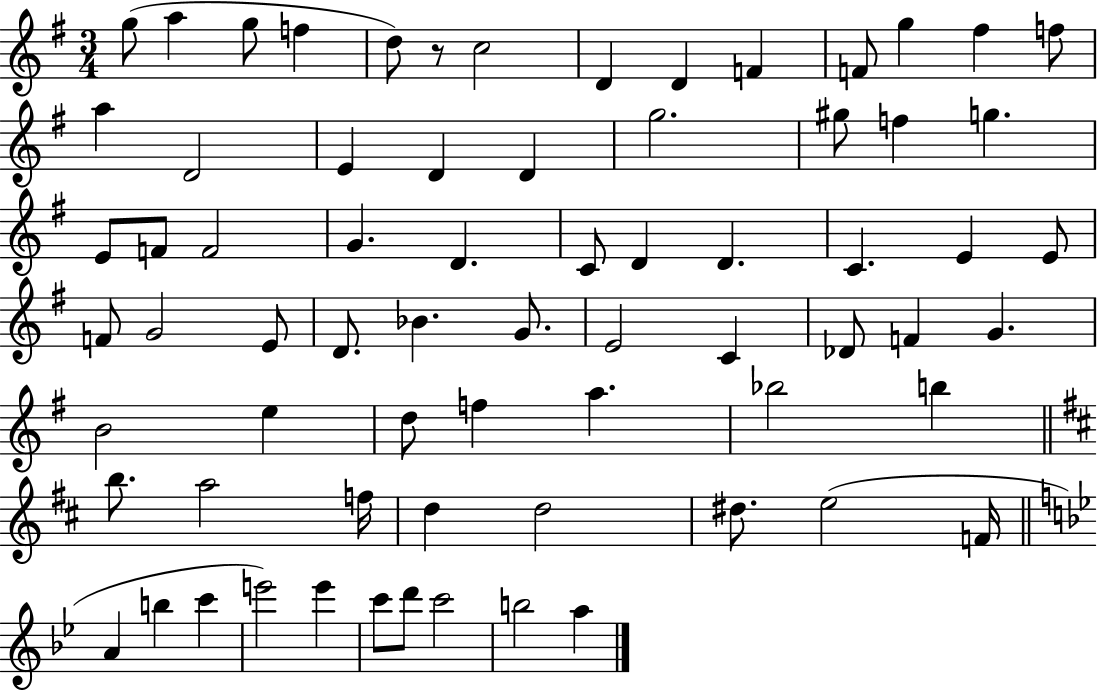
{
  \clef treble
  \numericTimeSignature
  \time 3/4
  \key g \major
  g''8( a''4 g''8 f''4 | d''8) r8 c''2 | d'4 d'4 f'4 | f'8 g''4 fis''4 f''8 | \break a''4 d'2 | e'4 d'4 d'4 | g''2. | gis''8 f''4 g''4. | \break e'8 f'8 f'2 | g'4. d'4. | c'8 d'4 d'4. | c'4. e'4 e'8 | \break f'8 g'2 e'8 | d'8. bes'4. g'8. | e'2 c'4 | des'8 f'4 g'4. | \break b'2 e''4 | d''8 f''4 a''4. | bes''2 b''4 | \bar "||" \break \key d \major b''8. a''2 f''16 | d''4 d''2 | dis''8. e''2( f'16 | \bar "||" \break \key bes \major a'4 b''4 c'''4 | e'''2) e'''4 | c'''8 d'''8 c'''2 | b''2 a''4 | \break \bar "|."
}